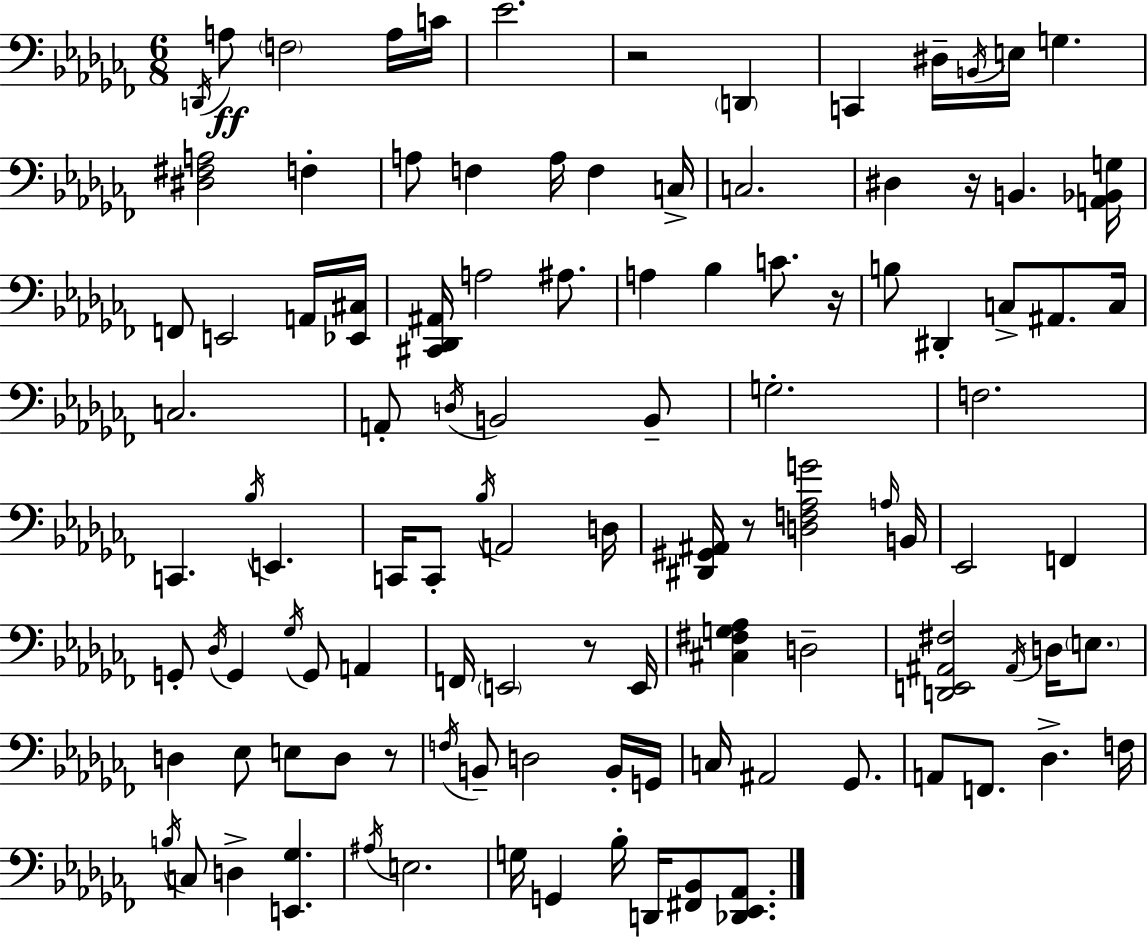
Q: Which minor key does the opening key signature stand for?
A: Ab minor